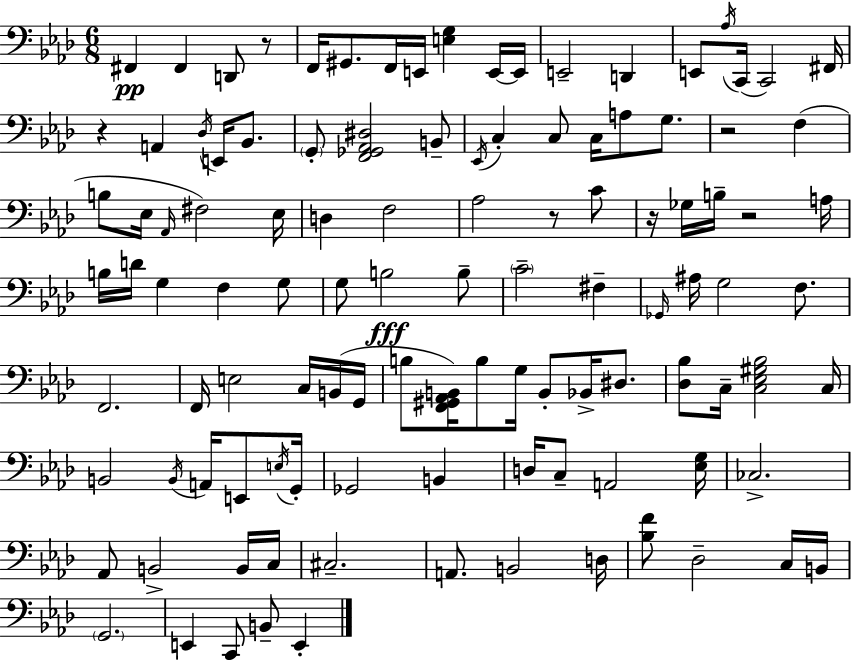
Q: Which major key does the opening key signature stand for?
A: Ab major